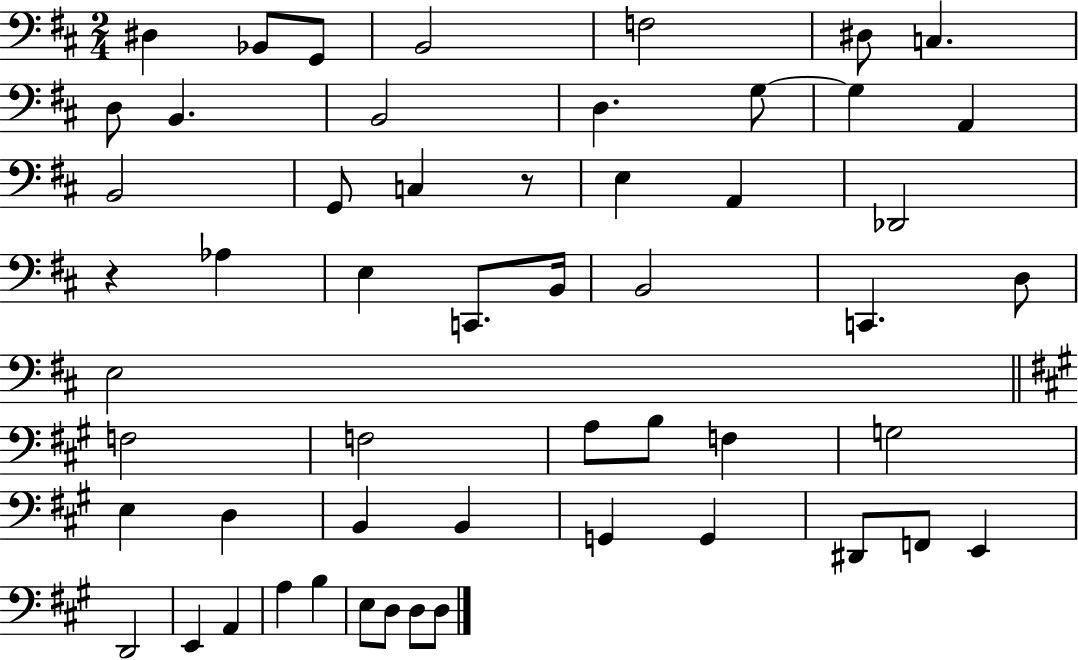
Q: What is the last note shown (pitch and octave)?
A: D3